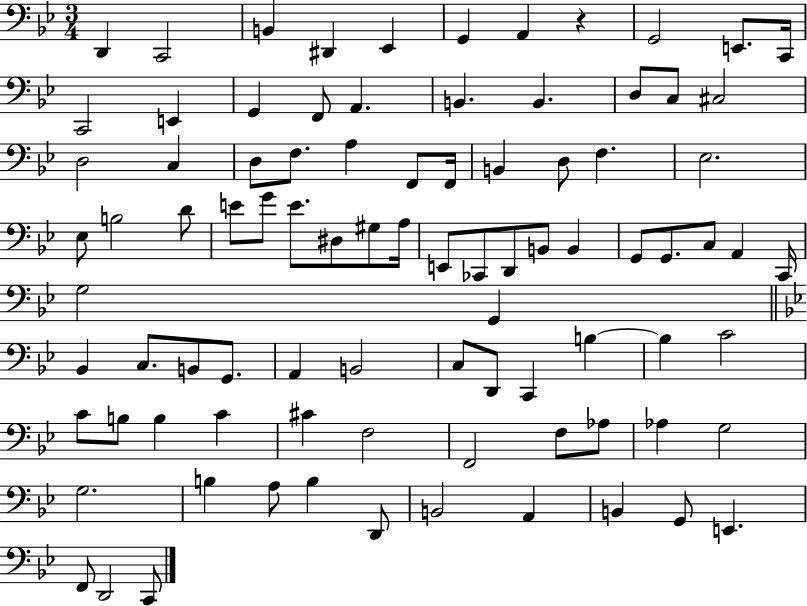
{
  \clef bass
  \numericTimeSignature
  \time 3/4
  \key bes \major
  d,4 c,2 | b,4 dis,4 ees,4 | g,4 a,4 r4 | g,2 e,8. c,16 | \break c,2 e,4 | g,4 f,8 a,4. | b,4. b,4. | d8 c8 cis2 | \break d2 c4 | d8 f8. a4 f,8 f,16 | b,4 d8 f4. | ees2. | \break ees8 b2 d'8 | e'8 g'8 e'8. dis8 gis8 a16 | e,8 ces,8 d,8 b,8 b,4 | g,8 g,8. c8 a,4 c,16 | \break g2 g,4 | \bar "||" \break \key bes \major bes,4 c8. b,8 g,8. | a,4 b,2 | c8 d,8 c,4 b4~ | b4 c'2 | \break c'8 b8 b4 c'4 | cis'4 f2 | f,2 f8 aes8 | aes4 g2 | \break g2. | b4 a8 b4 d,8 | b,2 a,4 | b,4 g,8 e,4. | \break f,8 d,2 c,8 | \bar "|."
}